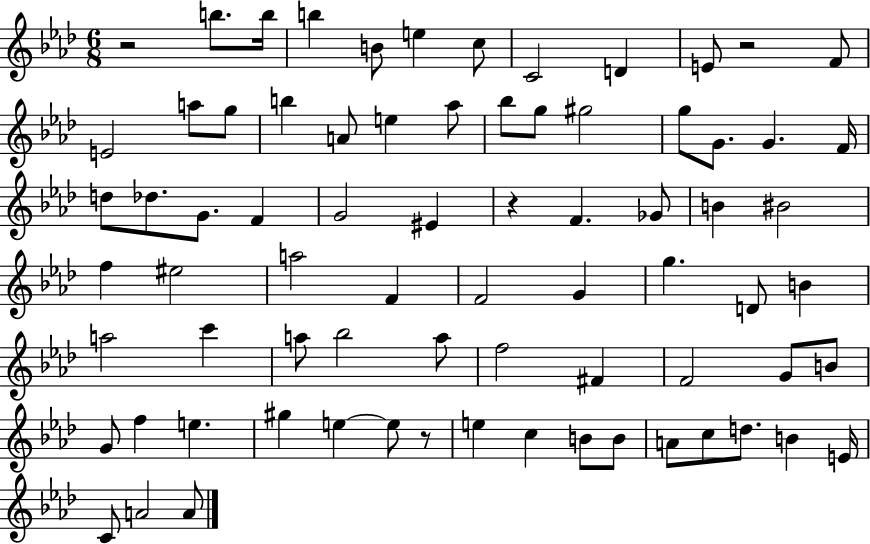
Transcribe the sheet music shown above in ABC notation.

X:1
T:
M:6/8
L:1/8
K:Ab
z4 =b3/2 =b/2 | =b2 =B =e2 c | C4 =D2 | =E z4 F |
=E4 =a g | =b2 =A =e2 _a | b g ^g4 | g G3/2 G3 F/2 |
=d _d3/2 G3/2 F2 | G4 ^E2 | z2 F3 _G | =B2 ^B4 |
f2 ^e4 | =a4 F2 | F4 G2 | g3 =D =B2 |
=a4 c'2 | =a b4 =a | f4 ^F2 | F4 G =B |
G f2 =e3 | ^g2 =e2- =e z | =e2 c2 =B =B | =A c =d3/2 =B2 =E/2 |
C =A4 =A |]